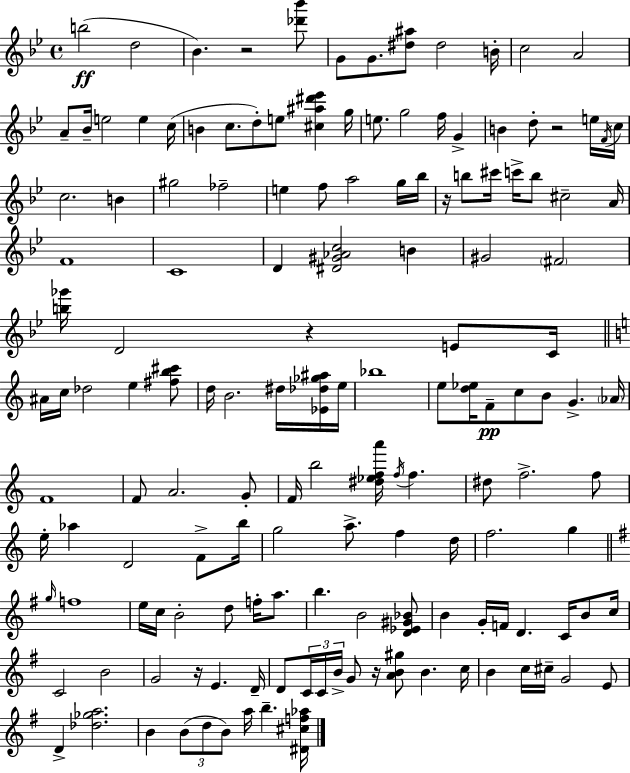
{
  \clef treble
  \time 4/4
  \defaultTimeSignature
  \key g \minor
  b''2(\ff d''2 | bes'4.) r2 <des''' bes'''>8 | g'8 g'8. <dis'' ais''>8 dis''2 b'16-. | c''2 a'2 | \break a'8-- bes'16-- e''2 e''4 c''16( | b'4 c''8. d''8-.) e''8 <cis'' ais'' dis''' ees'''>4 g''16 | e''8. g''2 f''16 g'4-> | b'4 d''8-. r2 e''16 \acciaccatura { f'16 } c''16 | \break c''2. b'4 | gis''2 fes''2-- | e''4 f''8 a''2 g''16 bes''16 | r16 b''8 cis'''16 c'''16-> b''8 cis''2-- a'16 | \break f'1 | c'1 | d'4 <dis' gis' aes' c''>2 b'4 | gis'2 \parenthesize fis'2 | \break <b'' ges'''>16 d'2 r4 e'8 c'16 | \bar "||" \break \key c \major ais'16 c''16 des''2 e''4 <fis'' b'' cis'''>8 | d''16 b'2. dis''16 <ees' des'' ges'' ais''>16 e''16 | bes''1 | e''8 <d'' ees''>16 f'8--\pp c''8 b'8 g'4.-> \parenthesize aes'16 | \break f'1 | f'8 a'2. g'8-. | f'16 b''2 <dis'' ees'' f'' a'''>16 \acciaccatura { f''16 } f''4. | dis''8 f''2.-> f''8 | \break e''16-. aes''4 d'2 f'8-> b''16 | g''2 a''8.-> f''4 d''16 | f''2. g''4 | \bar "||" \break \key e \minor \grace { g''16 } f''1 | e''16 c''16 b'2-. d''8 f''16-. a''8. | b''4. b'2 <d' ees' gis' bes'>8 | b'4 g'16-. f'16 d'4. c'16 b'8 c''16 | \break c'2 b'2 | g'2 r16 e'4. d'16-- | d'8 \tuplet 3/2 { c'16 c'16 b'16-> } g'8 r16 <a' b' gis''>8 b'4. c''16 | b'4 c''16 cis''16-- g'2 e'8 | \break d'4-> <des'' ges'' a''>2. | b'4 \tuplet 3/2 { b'8( d''8 b'8) } a''16 b''4.-- <dis' cis'' f'' aes''>16 | \bar "|."
}